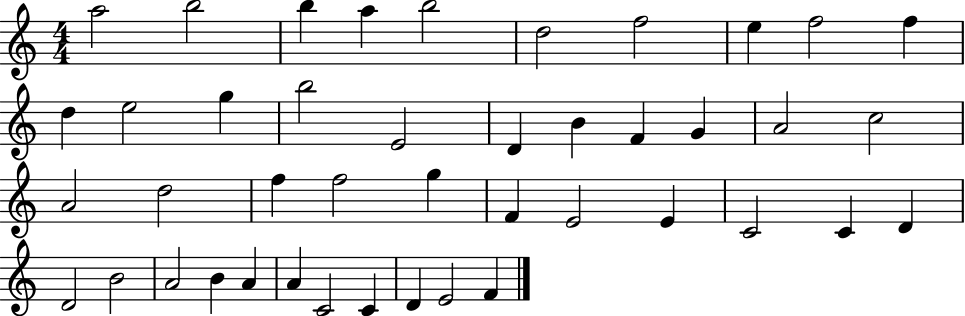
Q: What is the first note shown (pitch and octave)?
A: A5